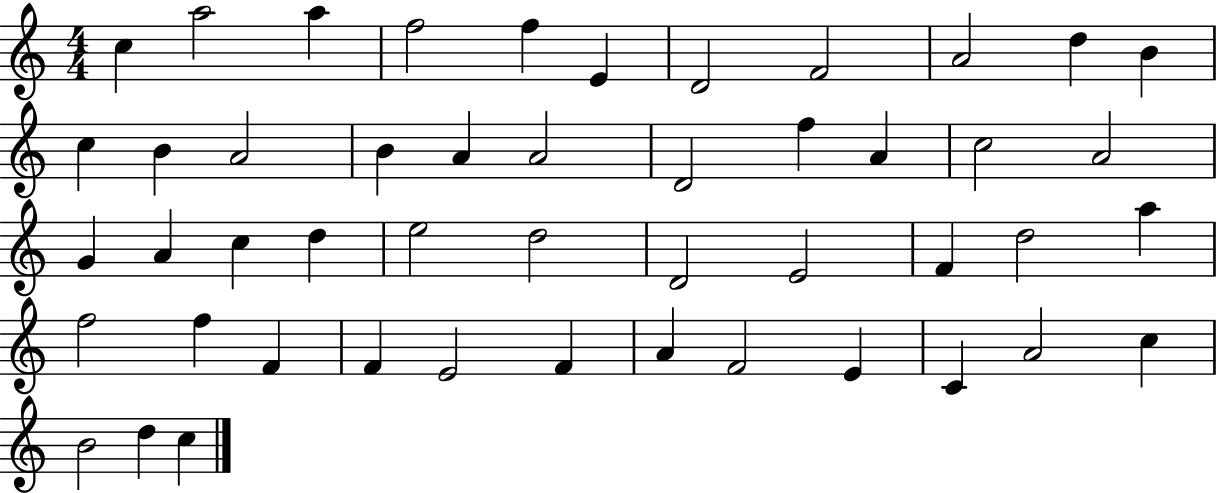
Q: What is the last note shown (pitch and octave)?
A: C5